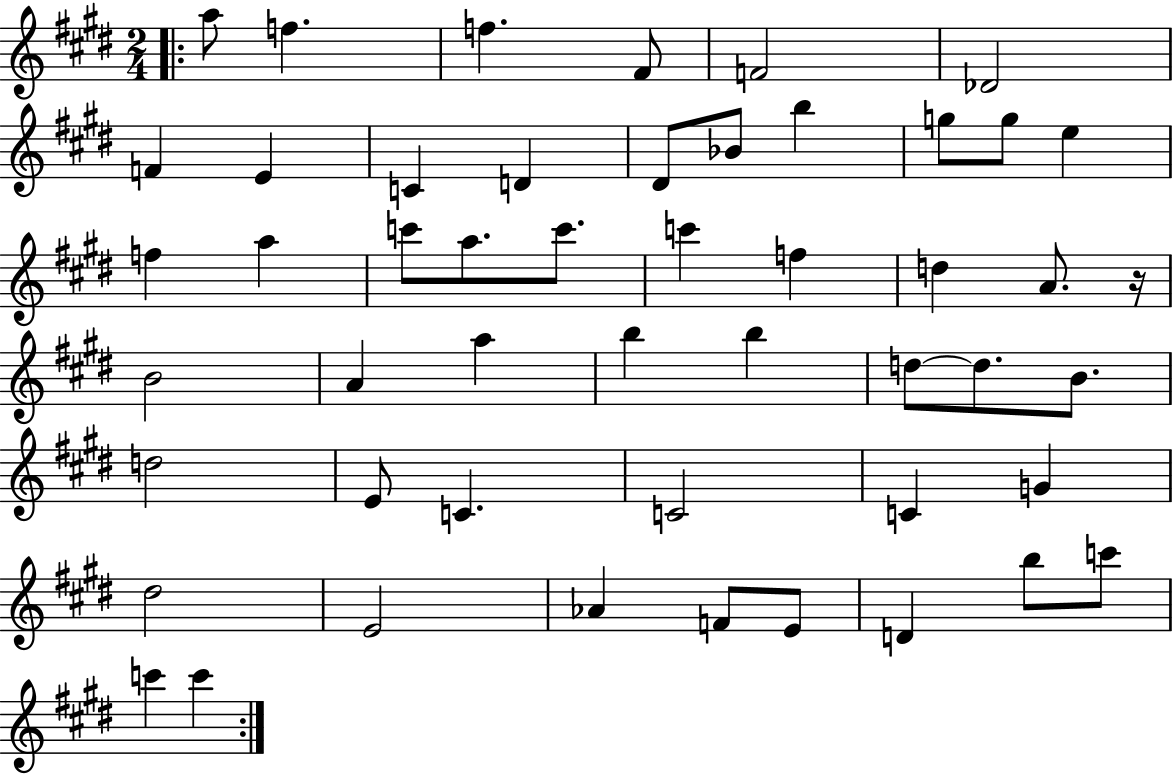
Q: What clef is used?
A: treble